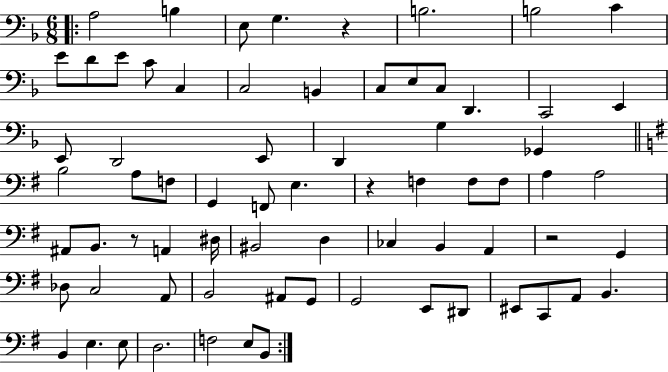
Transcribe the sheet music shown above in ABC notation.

X:1
T:
M:6/8
L:1/8
K:F clef=bass
|: A,4 =B,2 | E, G,3 z2 | =B,6 | =B,4 C2 |
E D E C C,2 | C,4 =B,,2 | C, E, C, D,,3 | C,,4 E,,2 |
E,, D,,4 E,, | D,,2 G,2 _G,,2 ||
K:G clef=bass
B,4 A, =F, | G,,2 =F,, E,3 | z2 =F,2 =F, =F, | A,2 A,4 |
^A,, B,,3/2 z =A,,2 ^D,/2 | ^B,,4 D,2 | _C,2 B,,2 A,,2 | z4 G,,2 |
_D, C,4 A,, | B,,4 ^A,, G,, | G,,4 E,, ^D,, | ^E,, C,, A,, B,,3 |
B,,2 E,3 E, | D,6 | =F,4 E, B,, :|